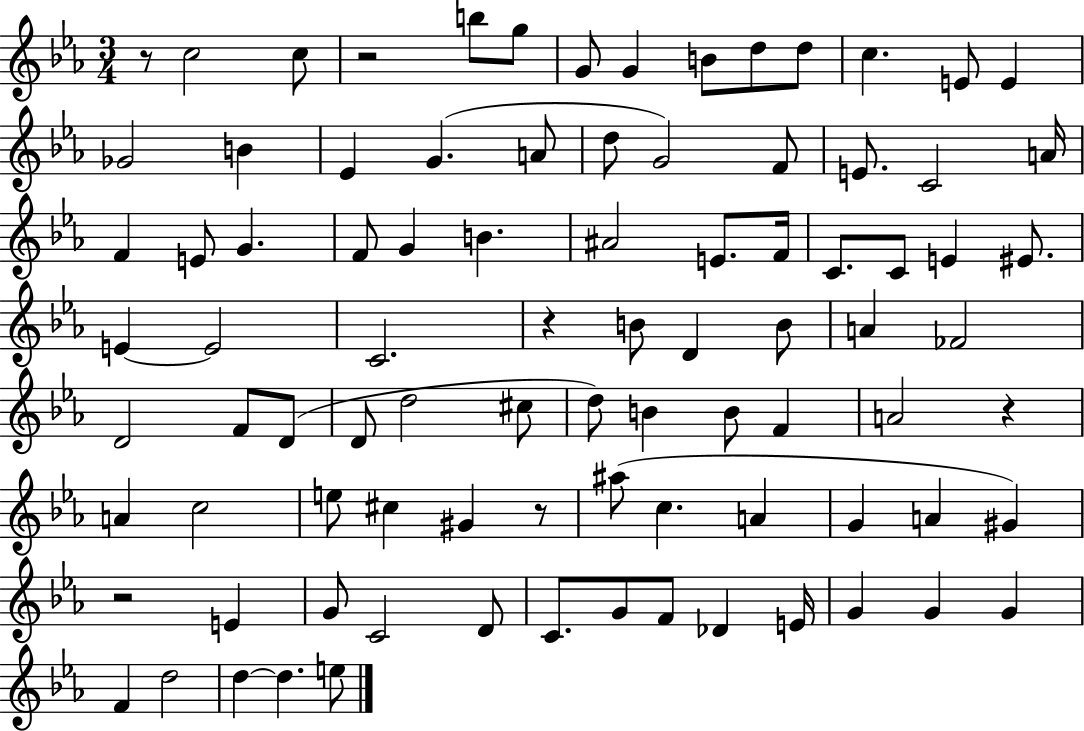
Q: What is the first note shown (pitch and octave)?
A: C5